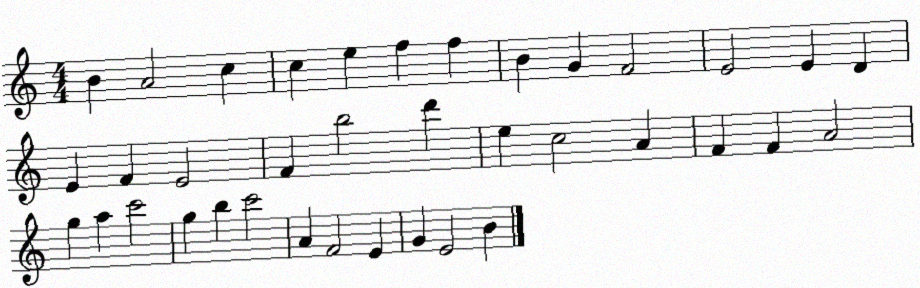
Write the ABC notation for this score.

X:1
T:
M:4/4
L:1/8
K:C
B2 A4 c2 | c2 e2 f2 f2 | B2 G2 F4 | E4 E2 D2 |
E2 F2 E4 | F2 b4 d'2 | e2 c4 A2 | F2 F2 A4 |
g2 a2 c'4 | g2 b2 c'4 | A2 F4 E2 | G2 E4 B2 |]